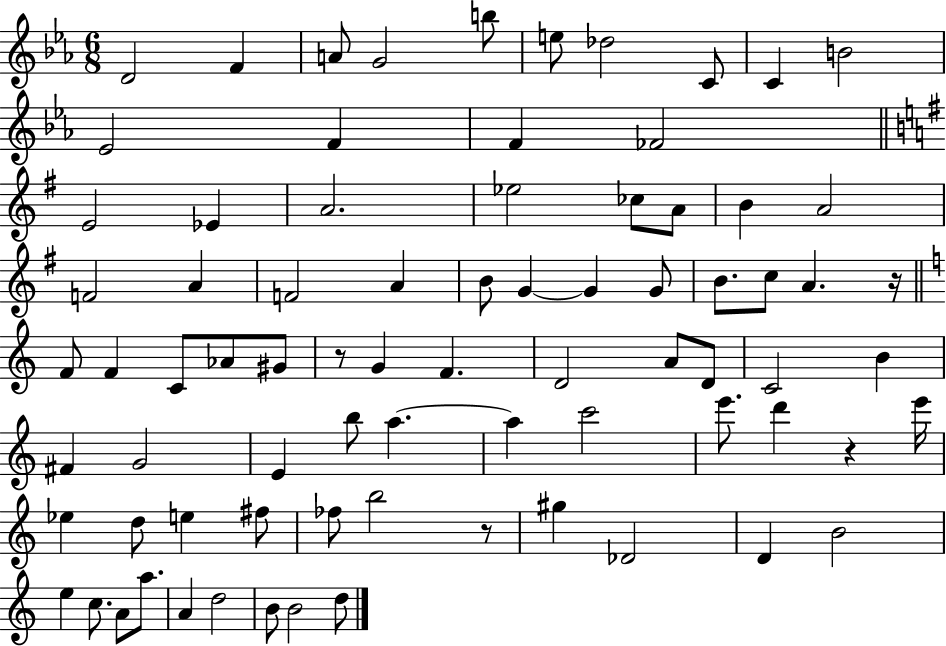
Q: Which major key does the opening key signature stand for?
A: Eb major